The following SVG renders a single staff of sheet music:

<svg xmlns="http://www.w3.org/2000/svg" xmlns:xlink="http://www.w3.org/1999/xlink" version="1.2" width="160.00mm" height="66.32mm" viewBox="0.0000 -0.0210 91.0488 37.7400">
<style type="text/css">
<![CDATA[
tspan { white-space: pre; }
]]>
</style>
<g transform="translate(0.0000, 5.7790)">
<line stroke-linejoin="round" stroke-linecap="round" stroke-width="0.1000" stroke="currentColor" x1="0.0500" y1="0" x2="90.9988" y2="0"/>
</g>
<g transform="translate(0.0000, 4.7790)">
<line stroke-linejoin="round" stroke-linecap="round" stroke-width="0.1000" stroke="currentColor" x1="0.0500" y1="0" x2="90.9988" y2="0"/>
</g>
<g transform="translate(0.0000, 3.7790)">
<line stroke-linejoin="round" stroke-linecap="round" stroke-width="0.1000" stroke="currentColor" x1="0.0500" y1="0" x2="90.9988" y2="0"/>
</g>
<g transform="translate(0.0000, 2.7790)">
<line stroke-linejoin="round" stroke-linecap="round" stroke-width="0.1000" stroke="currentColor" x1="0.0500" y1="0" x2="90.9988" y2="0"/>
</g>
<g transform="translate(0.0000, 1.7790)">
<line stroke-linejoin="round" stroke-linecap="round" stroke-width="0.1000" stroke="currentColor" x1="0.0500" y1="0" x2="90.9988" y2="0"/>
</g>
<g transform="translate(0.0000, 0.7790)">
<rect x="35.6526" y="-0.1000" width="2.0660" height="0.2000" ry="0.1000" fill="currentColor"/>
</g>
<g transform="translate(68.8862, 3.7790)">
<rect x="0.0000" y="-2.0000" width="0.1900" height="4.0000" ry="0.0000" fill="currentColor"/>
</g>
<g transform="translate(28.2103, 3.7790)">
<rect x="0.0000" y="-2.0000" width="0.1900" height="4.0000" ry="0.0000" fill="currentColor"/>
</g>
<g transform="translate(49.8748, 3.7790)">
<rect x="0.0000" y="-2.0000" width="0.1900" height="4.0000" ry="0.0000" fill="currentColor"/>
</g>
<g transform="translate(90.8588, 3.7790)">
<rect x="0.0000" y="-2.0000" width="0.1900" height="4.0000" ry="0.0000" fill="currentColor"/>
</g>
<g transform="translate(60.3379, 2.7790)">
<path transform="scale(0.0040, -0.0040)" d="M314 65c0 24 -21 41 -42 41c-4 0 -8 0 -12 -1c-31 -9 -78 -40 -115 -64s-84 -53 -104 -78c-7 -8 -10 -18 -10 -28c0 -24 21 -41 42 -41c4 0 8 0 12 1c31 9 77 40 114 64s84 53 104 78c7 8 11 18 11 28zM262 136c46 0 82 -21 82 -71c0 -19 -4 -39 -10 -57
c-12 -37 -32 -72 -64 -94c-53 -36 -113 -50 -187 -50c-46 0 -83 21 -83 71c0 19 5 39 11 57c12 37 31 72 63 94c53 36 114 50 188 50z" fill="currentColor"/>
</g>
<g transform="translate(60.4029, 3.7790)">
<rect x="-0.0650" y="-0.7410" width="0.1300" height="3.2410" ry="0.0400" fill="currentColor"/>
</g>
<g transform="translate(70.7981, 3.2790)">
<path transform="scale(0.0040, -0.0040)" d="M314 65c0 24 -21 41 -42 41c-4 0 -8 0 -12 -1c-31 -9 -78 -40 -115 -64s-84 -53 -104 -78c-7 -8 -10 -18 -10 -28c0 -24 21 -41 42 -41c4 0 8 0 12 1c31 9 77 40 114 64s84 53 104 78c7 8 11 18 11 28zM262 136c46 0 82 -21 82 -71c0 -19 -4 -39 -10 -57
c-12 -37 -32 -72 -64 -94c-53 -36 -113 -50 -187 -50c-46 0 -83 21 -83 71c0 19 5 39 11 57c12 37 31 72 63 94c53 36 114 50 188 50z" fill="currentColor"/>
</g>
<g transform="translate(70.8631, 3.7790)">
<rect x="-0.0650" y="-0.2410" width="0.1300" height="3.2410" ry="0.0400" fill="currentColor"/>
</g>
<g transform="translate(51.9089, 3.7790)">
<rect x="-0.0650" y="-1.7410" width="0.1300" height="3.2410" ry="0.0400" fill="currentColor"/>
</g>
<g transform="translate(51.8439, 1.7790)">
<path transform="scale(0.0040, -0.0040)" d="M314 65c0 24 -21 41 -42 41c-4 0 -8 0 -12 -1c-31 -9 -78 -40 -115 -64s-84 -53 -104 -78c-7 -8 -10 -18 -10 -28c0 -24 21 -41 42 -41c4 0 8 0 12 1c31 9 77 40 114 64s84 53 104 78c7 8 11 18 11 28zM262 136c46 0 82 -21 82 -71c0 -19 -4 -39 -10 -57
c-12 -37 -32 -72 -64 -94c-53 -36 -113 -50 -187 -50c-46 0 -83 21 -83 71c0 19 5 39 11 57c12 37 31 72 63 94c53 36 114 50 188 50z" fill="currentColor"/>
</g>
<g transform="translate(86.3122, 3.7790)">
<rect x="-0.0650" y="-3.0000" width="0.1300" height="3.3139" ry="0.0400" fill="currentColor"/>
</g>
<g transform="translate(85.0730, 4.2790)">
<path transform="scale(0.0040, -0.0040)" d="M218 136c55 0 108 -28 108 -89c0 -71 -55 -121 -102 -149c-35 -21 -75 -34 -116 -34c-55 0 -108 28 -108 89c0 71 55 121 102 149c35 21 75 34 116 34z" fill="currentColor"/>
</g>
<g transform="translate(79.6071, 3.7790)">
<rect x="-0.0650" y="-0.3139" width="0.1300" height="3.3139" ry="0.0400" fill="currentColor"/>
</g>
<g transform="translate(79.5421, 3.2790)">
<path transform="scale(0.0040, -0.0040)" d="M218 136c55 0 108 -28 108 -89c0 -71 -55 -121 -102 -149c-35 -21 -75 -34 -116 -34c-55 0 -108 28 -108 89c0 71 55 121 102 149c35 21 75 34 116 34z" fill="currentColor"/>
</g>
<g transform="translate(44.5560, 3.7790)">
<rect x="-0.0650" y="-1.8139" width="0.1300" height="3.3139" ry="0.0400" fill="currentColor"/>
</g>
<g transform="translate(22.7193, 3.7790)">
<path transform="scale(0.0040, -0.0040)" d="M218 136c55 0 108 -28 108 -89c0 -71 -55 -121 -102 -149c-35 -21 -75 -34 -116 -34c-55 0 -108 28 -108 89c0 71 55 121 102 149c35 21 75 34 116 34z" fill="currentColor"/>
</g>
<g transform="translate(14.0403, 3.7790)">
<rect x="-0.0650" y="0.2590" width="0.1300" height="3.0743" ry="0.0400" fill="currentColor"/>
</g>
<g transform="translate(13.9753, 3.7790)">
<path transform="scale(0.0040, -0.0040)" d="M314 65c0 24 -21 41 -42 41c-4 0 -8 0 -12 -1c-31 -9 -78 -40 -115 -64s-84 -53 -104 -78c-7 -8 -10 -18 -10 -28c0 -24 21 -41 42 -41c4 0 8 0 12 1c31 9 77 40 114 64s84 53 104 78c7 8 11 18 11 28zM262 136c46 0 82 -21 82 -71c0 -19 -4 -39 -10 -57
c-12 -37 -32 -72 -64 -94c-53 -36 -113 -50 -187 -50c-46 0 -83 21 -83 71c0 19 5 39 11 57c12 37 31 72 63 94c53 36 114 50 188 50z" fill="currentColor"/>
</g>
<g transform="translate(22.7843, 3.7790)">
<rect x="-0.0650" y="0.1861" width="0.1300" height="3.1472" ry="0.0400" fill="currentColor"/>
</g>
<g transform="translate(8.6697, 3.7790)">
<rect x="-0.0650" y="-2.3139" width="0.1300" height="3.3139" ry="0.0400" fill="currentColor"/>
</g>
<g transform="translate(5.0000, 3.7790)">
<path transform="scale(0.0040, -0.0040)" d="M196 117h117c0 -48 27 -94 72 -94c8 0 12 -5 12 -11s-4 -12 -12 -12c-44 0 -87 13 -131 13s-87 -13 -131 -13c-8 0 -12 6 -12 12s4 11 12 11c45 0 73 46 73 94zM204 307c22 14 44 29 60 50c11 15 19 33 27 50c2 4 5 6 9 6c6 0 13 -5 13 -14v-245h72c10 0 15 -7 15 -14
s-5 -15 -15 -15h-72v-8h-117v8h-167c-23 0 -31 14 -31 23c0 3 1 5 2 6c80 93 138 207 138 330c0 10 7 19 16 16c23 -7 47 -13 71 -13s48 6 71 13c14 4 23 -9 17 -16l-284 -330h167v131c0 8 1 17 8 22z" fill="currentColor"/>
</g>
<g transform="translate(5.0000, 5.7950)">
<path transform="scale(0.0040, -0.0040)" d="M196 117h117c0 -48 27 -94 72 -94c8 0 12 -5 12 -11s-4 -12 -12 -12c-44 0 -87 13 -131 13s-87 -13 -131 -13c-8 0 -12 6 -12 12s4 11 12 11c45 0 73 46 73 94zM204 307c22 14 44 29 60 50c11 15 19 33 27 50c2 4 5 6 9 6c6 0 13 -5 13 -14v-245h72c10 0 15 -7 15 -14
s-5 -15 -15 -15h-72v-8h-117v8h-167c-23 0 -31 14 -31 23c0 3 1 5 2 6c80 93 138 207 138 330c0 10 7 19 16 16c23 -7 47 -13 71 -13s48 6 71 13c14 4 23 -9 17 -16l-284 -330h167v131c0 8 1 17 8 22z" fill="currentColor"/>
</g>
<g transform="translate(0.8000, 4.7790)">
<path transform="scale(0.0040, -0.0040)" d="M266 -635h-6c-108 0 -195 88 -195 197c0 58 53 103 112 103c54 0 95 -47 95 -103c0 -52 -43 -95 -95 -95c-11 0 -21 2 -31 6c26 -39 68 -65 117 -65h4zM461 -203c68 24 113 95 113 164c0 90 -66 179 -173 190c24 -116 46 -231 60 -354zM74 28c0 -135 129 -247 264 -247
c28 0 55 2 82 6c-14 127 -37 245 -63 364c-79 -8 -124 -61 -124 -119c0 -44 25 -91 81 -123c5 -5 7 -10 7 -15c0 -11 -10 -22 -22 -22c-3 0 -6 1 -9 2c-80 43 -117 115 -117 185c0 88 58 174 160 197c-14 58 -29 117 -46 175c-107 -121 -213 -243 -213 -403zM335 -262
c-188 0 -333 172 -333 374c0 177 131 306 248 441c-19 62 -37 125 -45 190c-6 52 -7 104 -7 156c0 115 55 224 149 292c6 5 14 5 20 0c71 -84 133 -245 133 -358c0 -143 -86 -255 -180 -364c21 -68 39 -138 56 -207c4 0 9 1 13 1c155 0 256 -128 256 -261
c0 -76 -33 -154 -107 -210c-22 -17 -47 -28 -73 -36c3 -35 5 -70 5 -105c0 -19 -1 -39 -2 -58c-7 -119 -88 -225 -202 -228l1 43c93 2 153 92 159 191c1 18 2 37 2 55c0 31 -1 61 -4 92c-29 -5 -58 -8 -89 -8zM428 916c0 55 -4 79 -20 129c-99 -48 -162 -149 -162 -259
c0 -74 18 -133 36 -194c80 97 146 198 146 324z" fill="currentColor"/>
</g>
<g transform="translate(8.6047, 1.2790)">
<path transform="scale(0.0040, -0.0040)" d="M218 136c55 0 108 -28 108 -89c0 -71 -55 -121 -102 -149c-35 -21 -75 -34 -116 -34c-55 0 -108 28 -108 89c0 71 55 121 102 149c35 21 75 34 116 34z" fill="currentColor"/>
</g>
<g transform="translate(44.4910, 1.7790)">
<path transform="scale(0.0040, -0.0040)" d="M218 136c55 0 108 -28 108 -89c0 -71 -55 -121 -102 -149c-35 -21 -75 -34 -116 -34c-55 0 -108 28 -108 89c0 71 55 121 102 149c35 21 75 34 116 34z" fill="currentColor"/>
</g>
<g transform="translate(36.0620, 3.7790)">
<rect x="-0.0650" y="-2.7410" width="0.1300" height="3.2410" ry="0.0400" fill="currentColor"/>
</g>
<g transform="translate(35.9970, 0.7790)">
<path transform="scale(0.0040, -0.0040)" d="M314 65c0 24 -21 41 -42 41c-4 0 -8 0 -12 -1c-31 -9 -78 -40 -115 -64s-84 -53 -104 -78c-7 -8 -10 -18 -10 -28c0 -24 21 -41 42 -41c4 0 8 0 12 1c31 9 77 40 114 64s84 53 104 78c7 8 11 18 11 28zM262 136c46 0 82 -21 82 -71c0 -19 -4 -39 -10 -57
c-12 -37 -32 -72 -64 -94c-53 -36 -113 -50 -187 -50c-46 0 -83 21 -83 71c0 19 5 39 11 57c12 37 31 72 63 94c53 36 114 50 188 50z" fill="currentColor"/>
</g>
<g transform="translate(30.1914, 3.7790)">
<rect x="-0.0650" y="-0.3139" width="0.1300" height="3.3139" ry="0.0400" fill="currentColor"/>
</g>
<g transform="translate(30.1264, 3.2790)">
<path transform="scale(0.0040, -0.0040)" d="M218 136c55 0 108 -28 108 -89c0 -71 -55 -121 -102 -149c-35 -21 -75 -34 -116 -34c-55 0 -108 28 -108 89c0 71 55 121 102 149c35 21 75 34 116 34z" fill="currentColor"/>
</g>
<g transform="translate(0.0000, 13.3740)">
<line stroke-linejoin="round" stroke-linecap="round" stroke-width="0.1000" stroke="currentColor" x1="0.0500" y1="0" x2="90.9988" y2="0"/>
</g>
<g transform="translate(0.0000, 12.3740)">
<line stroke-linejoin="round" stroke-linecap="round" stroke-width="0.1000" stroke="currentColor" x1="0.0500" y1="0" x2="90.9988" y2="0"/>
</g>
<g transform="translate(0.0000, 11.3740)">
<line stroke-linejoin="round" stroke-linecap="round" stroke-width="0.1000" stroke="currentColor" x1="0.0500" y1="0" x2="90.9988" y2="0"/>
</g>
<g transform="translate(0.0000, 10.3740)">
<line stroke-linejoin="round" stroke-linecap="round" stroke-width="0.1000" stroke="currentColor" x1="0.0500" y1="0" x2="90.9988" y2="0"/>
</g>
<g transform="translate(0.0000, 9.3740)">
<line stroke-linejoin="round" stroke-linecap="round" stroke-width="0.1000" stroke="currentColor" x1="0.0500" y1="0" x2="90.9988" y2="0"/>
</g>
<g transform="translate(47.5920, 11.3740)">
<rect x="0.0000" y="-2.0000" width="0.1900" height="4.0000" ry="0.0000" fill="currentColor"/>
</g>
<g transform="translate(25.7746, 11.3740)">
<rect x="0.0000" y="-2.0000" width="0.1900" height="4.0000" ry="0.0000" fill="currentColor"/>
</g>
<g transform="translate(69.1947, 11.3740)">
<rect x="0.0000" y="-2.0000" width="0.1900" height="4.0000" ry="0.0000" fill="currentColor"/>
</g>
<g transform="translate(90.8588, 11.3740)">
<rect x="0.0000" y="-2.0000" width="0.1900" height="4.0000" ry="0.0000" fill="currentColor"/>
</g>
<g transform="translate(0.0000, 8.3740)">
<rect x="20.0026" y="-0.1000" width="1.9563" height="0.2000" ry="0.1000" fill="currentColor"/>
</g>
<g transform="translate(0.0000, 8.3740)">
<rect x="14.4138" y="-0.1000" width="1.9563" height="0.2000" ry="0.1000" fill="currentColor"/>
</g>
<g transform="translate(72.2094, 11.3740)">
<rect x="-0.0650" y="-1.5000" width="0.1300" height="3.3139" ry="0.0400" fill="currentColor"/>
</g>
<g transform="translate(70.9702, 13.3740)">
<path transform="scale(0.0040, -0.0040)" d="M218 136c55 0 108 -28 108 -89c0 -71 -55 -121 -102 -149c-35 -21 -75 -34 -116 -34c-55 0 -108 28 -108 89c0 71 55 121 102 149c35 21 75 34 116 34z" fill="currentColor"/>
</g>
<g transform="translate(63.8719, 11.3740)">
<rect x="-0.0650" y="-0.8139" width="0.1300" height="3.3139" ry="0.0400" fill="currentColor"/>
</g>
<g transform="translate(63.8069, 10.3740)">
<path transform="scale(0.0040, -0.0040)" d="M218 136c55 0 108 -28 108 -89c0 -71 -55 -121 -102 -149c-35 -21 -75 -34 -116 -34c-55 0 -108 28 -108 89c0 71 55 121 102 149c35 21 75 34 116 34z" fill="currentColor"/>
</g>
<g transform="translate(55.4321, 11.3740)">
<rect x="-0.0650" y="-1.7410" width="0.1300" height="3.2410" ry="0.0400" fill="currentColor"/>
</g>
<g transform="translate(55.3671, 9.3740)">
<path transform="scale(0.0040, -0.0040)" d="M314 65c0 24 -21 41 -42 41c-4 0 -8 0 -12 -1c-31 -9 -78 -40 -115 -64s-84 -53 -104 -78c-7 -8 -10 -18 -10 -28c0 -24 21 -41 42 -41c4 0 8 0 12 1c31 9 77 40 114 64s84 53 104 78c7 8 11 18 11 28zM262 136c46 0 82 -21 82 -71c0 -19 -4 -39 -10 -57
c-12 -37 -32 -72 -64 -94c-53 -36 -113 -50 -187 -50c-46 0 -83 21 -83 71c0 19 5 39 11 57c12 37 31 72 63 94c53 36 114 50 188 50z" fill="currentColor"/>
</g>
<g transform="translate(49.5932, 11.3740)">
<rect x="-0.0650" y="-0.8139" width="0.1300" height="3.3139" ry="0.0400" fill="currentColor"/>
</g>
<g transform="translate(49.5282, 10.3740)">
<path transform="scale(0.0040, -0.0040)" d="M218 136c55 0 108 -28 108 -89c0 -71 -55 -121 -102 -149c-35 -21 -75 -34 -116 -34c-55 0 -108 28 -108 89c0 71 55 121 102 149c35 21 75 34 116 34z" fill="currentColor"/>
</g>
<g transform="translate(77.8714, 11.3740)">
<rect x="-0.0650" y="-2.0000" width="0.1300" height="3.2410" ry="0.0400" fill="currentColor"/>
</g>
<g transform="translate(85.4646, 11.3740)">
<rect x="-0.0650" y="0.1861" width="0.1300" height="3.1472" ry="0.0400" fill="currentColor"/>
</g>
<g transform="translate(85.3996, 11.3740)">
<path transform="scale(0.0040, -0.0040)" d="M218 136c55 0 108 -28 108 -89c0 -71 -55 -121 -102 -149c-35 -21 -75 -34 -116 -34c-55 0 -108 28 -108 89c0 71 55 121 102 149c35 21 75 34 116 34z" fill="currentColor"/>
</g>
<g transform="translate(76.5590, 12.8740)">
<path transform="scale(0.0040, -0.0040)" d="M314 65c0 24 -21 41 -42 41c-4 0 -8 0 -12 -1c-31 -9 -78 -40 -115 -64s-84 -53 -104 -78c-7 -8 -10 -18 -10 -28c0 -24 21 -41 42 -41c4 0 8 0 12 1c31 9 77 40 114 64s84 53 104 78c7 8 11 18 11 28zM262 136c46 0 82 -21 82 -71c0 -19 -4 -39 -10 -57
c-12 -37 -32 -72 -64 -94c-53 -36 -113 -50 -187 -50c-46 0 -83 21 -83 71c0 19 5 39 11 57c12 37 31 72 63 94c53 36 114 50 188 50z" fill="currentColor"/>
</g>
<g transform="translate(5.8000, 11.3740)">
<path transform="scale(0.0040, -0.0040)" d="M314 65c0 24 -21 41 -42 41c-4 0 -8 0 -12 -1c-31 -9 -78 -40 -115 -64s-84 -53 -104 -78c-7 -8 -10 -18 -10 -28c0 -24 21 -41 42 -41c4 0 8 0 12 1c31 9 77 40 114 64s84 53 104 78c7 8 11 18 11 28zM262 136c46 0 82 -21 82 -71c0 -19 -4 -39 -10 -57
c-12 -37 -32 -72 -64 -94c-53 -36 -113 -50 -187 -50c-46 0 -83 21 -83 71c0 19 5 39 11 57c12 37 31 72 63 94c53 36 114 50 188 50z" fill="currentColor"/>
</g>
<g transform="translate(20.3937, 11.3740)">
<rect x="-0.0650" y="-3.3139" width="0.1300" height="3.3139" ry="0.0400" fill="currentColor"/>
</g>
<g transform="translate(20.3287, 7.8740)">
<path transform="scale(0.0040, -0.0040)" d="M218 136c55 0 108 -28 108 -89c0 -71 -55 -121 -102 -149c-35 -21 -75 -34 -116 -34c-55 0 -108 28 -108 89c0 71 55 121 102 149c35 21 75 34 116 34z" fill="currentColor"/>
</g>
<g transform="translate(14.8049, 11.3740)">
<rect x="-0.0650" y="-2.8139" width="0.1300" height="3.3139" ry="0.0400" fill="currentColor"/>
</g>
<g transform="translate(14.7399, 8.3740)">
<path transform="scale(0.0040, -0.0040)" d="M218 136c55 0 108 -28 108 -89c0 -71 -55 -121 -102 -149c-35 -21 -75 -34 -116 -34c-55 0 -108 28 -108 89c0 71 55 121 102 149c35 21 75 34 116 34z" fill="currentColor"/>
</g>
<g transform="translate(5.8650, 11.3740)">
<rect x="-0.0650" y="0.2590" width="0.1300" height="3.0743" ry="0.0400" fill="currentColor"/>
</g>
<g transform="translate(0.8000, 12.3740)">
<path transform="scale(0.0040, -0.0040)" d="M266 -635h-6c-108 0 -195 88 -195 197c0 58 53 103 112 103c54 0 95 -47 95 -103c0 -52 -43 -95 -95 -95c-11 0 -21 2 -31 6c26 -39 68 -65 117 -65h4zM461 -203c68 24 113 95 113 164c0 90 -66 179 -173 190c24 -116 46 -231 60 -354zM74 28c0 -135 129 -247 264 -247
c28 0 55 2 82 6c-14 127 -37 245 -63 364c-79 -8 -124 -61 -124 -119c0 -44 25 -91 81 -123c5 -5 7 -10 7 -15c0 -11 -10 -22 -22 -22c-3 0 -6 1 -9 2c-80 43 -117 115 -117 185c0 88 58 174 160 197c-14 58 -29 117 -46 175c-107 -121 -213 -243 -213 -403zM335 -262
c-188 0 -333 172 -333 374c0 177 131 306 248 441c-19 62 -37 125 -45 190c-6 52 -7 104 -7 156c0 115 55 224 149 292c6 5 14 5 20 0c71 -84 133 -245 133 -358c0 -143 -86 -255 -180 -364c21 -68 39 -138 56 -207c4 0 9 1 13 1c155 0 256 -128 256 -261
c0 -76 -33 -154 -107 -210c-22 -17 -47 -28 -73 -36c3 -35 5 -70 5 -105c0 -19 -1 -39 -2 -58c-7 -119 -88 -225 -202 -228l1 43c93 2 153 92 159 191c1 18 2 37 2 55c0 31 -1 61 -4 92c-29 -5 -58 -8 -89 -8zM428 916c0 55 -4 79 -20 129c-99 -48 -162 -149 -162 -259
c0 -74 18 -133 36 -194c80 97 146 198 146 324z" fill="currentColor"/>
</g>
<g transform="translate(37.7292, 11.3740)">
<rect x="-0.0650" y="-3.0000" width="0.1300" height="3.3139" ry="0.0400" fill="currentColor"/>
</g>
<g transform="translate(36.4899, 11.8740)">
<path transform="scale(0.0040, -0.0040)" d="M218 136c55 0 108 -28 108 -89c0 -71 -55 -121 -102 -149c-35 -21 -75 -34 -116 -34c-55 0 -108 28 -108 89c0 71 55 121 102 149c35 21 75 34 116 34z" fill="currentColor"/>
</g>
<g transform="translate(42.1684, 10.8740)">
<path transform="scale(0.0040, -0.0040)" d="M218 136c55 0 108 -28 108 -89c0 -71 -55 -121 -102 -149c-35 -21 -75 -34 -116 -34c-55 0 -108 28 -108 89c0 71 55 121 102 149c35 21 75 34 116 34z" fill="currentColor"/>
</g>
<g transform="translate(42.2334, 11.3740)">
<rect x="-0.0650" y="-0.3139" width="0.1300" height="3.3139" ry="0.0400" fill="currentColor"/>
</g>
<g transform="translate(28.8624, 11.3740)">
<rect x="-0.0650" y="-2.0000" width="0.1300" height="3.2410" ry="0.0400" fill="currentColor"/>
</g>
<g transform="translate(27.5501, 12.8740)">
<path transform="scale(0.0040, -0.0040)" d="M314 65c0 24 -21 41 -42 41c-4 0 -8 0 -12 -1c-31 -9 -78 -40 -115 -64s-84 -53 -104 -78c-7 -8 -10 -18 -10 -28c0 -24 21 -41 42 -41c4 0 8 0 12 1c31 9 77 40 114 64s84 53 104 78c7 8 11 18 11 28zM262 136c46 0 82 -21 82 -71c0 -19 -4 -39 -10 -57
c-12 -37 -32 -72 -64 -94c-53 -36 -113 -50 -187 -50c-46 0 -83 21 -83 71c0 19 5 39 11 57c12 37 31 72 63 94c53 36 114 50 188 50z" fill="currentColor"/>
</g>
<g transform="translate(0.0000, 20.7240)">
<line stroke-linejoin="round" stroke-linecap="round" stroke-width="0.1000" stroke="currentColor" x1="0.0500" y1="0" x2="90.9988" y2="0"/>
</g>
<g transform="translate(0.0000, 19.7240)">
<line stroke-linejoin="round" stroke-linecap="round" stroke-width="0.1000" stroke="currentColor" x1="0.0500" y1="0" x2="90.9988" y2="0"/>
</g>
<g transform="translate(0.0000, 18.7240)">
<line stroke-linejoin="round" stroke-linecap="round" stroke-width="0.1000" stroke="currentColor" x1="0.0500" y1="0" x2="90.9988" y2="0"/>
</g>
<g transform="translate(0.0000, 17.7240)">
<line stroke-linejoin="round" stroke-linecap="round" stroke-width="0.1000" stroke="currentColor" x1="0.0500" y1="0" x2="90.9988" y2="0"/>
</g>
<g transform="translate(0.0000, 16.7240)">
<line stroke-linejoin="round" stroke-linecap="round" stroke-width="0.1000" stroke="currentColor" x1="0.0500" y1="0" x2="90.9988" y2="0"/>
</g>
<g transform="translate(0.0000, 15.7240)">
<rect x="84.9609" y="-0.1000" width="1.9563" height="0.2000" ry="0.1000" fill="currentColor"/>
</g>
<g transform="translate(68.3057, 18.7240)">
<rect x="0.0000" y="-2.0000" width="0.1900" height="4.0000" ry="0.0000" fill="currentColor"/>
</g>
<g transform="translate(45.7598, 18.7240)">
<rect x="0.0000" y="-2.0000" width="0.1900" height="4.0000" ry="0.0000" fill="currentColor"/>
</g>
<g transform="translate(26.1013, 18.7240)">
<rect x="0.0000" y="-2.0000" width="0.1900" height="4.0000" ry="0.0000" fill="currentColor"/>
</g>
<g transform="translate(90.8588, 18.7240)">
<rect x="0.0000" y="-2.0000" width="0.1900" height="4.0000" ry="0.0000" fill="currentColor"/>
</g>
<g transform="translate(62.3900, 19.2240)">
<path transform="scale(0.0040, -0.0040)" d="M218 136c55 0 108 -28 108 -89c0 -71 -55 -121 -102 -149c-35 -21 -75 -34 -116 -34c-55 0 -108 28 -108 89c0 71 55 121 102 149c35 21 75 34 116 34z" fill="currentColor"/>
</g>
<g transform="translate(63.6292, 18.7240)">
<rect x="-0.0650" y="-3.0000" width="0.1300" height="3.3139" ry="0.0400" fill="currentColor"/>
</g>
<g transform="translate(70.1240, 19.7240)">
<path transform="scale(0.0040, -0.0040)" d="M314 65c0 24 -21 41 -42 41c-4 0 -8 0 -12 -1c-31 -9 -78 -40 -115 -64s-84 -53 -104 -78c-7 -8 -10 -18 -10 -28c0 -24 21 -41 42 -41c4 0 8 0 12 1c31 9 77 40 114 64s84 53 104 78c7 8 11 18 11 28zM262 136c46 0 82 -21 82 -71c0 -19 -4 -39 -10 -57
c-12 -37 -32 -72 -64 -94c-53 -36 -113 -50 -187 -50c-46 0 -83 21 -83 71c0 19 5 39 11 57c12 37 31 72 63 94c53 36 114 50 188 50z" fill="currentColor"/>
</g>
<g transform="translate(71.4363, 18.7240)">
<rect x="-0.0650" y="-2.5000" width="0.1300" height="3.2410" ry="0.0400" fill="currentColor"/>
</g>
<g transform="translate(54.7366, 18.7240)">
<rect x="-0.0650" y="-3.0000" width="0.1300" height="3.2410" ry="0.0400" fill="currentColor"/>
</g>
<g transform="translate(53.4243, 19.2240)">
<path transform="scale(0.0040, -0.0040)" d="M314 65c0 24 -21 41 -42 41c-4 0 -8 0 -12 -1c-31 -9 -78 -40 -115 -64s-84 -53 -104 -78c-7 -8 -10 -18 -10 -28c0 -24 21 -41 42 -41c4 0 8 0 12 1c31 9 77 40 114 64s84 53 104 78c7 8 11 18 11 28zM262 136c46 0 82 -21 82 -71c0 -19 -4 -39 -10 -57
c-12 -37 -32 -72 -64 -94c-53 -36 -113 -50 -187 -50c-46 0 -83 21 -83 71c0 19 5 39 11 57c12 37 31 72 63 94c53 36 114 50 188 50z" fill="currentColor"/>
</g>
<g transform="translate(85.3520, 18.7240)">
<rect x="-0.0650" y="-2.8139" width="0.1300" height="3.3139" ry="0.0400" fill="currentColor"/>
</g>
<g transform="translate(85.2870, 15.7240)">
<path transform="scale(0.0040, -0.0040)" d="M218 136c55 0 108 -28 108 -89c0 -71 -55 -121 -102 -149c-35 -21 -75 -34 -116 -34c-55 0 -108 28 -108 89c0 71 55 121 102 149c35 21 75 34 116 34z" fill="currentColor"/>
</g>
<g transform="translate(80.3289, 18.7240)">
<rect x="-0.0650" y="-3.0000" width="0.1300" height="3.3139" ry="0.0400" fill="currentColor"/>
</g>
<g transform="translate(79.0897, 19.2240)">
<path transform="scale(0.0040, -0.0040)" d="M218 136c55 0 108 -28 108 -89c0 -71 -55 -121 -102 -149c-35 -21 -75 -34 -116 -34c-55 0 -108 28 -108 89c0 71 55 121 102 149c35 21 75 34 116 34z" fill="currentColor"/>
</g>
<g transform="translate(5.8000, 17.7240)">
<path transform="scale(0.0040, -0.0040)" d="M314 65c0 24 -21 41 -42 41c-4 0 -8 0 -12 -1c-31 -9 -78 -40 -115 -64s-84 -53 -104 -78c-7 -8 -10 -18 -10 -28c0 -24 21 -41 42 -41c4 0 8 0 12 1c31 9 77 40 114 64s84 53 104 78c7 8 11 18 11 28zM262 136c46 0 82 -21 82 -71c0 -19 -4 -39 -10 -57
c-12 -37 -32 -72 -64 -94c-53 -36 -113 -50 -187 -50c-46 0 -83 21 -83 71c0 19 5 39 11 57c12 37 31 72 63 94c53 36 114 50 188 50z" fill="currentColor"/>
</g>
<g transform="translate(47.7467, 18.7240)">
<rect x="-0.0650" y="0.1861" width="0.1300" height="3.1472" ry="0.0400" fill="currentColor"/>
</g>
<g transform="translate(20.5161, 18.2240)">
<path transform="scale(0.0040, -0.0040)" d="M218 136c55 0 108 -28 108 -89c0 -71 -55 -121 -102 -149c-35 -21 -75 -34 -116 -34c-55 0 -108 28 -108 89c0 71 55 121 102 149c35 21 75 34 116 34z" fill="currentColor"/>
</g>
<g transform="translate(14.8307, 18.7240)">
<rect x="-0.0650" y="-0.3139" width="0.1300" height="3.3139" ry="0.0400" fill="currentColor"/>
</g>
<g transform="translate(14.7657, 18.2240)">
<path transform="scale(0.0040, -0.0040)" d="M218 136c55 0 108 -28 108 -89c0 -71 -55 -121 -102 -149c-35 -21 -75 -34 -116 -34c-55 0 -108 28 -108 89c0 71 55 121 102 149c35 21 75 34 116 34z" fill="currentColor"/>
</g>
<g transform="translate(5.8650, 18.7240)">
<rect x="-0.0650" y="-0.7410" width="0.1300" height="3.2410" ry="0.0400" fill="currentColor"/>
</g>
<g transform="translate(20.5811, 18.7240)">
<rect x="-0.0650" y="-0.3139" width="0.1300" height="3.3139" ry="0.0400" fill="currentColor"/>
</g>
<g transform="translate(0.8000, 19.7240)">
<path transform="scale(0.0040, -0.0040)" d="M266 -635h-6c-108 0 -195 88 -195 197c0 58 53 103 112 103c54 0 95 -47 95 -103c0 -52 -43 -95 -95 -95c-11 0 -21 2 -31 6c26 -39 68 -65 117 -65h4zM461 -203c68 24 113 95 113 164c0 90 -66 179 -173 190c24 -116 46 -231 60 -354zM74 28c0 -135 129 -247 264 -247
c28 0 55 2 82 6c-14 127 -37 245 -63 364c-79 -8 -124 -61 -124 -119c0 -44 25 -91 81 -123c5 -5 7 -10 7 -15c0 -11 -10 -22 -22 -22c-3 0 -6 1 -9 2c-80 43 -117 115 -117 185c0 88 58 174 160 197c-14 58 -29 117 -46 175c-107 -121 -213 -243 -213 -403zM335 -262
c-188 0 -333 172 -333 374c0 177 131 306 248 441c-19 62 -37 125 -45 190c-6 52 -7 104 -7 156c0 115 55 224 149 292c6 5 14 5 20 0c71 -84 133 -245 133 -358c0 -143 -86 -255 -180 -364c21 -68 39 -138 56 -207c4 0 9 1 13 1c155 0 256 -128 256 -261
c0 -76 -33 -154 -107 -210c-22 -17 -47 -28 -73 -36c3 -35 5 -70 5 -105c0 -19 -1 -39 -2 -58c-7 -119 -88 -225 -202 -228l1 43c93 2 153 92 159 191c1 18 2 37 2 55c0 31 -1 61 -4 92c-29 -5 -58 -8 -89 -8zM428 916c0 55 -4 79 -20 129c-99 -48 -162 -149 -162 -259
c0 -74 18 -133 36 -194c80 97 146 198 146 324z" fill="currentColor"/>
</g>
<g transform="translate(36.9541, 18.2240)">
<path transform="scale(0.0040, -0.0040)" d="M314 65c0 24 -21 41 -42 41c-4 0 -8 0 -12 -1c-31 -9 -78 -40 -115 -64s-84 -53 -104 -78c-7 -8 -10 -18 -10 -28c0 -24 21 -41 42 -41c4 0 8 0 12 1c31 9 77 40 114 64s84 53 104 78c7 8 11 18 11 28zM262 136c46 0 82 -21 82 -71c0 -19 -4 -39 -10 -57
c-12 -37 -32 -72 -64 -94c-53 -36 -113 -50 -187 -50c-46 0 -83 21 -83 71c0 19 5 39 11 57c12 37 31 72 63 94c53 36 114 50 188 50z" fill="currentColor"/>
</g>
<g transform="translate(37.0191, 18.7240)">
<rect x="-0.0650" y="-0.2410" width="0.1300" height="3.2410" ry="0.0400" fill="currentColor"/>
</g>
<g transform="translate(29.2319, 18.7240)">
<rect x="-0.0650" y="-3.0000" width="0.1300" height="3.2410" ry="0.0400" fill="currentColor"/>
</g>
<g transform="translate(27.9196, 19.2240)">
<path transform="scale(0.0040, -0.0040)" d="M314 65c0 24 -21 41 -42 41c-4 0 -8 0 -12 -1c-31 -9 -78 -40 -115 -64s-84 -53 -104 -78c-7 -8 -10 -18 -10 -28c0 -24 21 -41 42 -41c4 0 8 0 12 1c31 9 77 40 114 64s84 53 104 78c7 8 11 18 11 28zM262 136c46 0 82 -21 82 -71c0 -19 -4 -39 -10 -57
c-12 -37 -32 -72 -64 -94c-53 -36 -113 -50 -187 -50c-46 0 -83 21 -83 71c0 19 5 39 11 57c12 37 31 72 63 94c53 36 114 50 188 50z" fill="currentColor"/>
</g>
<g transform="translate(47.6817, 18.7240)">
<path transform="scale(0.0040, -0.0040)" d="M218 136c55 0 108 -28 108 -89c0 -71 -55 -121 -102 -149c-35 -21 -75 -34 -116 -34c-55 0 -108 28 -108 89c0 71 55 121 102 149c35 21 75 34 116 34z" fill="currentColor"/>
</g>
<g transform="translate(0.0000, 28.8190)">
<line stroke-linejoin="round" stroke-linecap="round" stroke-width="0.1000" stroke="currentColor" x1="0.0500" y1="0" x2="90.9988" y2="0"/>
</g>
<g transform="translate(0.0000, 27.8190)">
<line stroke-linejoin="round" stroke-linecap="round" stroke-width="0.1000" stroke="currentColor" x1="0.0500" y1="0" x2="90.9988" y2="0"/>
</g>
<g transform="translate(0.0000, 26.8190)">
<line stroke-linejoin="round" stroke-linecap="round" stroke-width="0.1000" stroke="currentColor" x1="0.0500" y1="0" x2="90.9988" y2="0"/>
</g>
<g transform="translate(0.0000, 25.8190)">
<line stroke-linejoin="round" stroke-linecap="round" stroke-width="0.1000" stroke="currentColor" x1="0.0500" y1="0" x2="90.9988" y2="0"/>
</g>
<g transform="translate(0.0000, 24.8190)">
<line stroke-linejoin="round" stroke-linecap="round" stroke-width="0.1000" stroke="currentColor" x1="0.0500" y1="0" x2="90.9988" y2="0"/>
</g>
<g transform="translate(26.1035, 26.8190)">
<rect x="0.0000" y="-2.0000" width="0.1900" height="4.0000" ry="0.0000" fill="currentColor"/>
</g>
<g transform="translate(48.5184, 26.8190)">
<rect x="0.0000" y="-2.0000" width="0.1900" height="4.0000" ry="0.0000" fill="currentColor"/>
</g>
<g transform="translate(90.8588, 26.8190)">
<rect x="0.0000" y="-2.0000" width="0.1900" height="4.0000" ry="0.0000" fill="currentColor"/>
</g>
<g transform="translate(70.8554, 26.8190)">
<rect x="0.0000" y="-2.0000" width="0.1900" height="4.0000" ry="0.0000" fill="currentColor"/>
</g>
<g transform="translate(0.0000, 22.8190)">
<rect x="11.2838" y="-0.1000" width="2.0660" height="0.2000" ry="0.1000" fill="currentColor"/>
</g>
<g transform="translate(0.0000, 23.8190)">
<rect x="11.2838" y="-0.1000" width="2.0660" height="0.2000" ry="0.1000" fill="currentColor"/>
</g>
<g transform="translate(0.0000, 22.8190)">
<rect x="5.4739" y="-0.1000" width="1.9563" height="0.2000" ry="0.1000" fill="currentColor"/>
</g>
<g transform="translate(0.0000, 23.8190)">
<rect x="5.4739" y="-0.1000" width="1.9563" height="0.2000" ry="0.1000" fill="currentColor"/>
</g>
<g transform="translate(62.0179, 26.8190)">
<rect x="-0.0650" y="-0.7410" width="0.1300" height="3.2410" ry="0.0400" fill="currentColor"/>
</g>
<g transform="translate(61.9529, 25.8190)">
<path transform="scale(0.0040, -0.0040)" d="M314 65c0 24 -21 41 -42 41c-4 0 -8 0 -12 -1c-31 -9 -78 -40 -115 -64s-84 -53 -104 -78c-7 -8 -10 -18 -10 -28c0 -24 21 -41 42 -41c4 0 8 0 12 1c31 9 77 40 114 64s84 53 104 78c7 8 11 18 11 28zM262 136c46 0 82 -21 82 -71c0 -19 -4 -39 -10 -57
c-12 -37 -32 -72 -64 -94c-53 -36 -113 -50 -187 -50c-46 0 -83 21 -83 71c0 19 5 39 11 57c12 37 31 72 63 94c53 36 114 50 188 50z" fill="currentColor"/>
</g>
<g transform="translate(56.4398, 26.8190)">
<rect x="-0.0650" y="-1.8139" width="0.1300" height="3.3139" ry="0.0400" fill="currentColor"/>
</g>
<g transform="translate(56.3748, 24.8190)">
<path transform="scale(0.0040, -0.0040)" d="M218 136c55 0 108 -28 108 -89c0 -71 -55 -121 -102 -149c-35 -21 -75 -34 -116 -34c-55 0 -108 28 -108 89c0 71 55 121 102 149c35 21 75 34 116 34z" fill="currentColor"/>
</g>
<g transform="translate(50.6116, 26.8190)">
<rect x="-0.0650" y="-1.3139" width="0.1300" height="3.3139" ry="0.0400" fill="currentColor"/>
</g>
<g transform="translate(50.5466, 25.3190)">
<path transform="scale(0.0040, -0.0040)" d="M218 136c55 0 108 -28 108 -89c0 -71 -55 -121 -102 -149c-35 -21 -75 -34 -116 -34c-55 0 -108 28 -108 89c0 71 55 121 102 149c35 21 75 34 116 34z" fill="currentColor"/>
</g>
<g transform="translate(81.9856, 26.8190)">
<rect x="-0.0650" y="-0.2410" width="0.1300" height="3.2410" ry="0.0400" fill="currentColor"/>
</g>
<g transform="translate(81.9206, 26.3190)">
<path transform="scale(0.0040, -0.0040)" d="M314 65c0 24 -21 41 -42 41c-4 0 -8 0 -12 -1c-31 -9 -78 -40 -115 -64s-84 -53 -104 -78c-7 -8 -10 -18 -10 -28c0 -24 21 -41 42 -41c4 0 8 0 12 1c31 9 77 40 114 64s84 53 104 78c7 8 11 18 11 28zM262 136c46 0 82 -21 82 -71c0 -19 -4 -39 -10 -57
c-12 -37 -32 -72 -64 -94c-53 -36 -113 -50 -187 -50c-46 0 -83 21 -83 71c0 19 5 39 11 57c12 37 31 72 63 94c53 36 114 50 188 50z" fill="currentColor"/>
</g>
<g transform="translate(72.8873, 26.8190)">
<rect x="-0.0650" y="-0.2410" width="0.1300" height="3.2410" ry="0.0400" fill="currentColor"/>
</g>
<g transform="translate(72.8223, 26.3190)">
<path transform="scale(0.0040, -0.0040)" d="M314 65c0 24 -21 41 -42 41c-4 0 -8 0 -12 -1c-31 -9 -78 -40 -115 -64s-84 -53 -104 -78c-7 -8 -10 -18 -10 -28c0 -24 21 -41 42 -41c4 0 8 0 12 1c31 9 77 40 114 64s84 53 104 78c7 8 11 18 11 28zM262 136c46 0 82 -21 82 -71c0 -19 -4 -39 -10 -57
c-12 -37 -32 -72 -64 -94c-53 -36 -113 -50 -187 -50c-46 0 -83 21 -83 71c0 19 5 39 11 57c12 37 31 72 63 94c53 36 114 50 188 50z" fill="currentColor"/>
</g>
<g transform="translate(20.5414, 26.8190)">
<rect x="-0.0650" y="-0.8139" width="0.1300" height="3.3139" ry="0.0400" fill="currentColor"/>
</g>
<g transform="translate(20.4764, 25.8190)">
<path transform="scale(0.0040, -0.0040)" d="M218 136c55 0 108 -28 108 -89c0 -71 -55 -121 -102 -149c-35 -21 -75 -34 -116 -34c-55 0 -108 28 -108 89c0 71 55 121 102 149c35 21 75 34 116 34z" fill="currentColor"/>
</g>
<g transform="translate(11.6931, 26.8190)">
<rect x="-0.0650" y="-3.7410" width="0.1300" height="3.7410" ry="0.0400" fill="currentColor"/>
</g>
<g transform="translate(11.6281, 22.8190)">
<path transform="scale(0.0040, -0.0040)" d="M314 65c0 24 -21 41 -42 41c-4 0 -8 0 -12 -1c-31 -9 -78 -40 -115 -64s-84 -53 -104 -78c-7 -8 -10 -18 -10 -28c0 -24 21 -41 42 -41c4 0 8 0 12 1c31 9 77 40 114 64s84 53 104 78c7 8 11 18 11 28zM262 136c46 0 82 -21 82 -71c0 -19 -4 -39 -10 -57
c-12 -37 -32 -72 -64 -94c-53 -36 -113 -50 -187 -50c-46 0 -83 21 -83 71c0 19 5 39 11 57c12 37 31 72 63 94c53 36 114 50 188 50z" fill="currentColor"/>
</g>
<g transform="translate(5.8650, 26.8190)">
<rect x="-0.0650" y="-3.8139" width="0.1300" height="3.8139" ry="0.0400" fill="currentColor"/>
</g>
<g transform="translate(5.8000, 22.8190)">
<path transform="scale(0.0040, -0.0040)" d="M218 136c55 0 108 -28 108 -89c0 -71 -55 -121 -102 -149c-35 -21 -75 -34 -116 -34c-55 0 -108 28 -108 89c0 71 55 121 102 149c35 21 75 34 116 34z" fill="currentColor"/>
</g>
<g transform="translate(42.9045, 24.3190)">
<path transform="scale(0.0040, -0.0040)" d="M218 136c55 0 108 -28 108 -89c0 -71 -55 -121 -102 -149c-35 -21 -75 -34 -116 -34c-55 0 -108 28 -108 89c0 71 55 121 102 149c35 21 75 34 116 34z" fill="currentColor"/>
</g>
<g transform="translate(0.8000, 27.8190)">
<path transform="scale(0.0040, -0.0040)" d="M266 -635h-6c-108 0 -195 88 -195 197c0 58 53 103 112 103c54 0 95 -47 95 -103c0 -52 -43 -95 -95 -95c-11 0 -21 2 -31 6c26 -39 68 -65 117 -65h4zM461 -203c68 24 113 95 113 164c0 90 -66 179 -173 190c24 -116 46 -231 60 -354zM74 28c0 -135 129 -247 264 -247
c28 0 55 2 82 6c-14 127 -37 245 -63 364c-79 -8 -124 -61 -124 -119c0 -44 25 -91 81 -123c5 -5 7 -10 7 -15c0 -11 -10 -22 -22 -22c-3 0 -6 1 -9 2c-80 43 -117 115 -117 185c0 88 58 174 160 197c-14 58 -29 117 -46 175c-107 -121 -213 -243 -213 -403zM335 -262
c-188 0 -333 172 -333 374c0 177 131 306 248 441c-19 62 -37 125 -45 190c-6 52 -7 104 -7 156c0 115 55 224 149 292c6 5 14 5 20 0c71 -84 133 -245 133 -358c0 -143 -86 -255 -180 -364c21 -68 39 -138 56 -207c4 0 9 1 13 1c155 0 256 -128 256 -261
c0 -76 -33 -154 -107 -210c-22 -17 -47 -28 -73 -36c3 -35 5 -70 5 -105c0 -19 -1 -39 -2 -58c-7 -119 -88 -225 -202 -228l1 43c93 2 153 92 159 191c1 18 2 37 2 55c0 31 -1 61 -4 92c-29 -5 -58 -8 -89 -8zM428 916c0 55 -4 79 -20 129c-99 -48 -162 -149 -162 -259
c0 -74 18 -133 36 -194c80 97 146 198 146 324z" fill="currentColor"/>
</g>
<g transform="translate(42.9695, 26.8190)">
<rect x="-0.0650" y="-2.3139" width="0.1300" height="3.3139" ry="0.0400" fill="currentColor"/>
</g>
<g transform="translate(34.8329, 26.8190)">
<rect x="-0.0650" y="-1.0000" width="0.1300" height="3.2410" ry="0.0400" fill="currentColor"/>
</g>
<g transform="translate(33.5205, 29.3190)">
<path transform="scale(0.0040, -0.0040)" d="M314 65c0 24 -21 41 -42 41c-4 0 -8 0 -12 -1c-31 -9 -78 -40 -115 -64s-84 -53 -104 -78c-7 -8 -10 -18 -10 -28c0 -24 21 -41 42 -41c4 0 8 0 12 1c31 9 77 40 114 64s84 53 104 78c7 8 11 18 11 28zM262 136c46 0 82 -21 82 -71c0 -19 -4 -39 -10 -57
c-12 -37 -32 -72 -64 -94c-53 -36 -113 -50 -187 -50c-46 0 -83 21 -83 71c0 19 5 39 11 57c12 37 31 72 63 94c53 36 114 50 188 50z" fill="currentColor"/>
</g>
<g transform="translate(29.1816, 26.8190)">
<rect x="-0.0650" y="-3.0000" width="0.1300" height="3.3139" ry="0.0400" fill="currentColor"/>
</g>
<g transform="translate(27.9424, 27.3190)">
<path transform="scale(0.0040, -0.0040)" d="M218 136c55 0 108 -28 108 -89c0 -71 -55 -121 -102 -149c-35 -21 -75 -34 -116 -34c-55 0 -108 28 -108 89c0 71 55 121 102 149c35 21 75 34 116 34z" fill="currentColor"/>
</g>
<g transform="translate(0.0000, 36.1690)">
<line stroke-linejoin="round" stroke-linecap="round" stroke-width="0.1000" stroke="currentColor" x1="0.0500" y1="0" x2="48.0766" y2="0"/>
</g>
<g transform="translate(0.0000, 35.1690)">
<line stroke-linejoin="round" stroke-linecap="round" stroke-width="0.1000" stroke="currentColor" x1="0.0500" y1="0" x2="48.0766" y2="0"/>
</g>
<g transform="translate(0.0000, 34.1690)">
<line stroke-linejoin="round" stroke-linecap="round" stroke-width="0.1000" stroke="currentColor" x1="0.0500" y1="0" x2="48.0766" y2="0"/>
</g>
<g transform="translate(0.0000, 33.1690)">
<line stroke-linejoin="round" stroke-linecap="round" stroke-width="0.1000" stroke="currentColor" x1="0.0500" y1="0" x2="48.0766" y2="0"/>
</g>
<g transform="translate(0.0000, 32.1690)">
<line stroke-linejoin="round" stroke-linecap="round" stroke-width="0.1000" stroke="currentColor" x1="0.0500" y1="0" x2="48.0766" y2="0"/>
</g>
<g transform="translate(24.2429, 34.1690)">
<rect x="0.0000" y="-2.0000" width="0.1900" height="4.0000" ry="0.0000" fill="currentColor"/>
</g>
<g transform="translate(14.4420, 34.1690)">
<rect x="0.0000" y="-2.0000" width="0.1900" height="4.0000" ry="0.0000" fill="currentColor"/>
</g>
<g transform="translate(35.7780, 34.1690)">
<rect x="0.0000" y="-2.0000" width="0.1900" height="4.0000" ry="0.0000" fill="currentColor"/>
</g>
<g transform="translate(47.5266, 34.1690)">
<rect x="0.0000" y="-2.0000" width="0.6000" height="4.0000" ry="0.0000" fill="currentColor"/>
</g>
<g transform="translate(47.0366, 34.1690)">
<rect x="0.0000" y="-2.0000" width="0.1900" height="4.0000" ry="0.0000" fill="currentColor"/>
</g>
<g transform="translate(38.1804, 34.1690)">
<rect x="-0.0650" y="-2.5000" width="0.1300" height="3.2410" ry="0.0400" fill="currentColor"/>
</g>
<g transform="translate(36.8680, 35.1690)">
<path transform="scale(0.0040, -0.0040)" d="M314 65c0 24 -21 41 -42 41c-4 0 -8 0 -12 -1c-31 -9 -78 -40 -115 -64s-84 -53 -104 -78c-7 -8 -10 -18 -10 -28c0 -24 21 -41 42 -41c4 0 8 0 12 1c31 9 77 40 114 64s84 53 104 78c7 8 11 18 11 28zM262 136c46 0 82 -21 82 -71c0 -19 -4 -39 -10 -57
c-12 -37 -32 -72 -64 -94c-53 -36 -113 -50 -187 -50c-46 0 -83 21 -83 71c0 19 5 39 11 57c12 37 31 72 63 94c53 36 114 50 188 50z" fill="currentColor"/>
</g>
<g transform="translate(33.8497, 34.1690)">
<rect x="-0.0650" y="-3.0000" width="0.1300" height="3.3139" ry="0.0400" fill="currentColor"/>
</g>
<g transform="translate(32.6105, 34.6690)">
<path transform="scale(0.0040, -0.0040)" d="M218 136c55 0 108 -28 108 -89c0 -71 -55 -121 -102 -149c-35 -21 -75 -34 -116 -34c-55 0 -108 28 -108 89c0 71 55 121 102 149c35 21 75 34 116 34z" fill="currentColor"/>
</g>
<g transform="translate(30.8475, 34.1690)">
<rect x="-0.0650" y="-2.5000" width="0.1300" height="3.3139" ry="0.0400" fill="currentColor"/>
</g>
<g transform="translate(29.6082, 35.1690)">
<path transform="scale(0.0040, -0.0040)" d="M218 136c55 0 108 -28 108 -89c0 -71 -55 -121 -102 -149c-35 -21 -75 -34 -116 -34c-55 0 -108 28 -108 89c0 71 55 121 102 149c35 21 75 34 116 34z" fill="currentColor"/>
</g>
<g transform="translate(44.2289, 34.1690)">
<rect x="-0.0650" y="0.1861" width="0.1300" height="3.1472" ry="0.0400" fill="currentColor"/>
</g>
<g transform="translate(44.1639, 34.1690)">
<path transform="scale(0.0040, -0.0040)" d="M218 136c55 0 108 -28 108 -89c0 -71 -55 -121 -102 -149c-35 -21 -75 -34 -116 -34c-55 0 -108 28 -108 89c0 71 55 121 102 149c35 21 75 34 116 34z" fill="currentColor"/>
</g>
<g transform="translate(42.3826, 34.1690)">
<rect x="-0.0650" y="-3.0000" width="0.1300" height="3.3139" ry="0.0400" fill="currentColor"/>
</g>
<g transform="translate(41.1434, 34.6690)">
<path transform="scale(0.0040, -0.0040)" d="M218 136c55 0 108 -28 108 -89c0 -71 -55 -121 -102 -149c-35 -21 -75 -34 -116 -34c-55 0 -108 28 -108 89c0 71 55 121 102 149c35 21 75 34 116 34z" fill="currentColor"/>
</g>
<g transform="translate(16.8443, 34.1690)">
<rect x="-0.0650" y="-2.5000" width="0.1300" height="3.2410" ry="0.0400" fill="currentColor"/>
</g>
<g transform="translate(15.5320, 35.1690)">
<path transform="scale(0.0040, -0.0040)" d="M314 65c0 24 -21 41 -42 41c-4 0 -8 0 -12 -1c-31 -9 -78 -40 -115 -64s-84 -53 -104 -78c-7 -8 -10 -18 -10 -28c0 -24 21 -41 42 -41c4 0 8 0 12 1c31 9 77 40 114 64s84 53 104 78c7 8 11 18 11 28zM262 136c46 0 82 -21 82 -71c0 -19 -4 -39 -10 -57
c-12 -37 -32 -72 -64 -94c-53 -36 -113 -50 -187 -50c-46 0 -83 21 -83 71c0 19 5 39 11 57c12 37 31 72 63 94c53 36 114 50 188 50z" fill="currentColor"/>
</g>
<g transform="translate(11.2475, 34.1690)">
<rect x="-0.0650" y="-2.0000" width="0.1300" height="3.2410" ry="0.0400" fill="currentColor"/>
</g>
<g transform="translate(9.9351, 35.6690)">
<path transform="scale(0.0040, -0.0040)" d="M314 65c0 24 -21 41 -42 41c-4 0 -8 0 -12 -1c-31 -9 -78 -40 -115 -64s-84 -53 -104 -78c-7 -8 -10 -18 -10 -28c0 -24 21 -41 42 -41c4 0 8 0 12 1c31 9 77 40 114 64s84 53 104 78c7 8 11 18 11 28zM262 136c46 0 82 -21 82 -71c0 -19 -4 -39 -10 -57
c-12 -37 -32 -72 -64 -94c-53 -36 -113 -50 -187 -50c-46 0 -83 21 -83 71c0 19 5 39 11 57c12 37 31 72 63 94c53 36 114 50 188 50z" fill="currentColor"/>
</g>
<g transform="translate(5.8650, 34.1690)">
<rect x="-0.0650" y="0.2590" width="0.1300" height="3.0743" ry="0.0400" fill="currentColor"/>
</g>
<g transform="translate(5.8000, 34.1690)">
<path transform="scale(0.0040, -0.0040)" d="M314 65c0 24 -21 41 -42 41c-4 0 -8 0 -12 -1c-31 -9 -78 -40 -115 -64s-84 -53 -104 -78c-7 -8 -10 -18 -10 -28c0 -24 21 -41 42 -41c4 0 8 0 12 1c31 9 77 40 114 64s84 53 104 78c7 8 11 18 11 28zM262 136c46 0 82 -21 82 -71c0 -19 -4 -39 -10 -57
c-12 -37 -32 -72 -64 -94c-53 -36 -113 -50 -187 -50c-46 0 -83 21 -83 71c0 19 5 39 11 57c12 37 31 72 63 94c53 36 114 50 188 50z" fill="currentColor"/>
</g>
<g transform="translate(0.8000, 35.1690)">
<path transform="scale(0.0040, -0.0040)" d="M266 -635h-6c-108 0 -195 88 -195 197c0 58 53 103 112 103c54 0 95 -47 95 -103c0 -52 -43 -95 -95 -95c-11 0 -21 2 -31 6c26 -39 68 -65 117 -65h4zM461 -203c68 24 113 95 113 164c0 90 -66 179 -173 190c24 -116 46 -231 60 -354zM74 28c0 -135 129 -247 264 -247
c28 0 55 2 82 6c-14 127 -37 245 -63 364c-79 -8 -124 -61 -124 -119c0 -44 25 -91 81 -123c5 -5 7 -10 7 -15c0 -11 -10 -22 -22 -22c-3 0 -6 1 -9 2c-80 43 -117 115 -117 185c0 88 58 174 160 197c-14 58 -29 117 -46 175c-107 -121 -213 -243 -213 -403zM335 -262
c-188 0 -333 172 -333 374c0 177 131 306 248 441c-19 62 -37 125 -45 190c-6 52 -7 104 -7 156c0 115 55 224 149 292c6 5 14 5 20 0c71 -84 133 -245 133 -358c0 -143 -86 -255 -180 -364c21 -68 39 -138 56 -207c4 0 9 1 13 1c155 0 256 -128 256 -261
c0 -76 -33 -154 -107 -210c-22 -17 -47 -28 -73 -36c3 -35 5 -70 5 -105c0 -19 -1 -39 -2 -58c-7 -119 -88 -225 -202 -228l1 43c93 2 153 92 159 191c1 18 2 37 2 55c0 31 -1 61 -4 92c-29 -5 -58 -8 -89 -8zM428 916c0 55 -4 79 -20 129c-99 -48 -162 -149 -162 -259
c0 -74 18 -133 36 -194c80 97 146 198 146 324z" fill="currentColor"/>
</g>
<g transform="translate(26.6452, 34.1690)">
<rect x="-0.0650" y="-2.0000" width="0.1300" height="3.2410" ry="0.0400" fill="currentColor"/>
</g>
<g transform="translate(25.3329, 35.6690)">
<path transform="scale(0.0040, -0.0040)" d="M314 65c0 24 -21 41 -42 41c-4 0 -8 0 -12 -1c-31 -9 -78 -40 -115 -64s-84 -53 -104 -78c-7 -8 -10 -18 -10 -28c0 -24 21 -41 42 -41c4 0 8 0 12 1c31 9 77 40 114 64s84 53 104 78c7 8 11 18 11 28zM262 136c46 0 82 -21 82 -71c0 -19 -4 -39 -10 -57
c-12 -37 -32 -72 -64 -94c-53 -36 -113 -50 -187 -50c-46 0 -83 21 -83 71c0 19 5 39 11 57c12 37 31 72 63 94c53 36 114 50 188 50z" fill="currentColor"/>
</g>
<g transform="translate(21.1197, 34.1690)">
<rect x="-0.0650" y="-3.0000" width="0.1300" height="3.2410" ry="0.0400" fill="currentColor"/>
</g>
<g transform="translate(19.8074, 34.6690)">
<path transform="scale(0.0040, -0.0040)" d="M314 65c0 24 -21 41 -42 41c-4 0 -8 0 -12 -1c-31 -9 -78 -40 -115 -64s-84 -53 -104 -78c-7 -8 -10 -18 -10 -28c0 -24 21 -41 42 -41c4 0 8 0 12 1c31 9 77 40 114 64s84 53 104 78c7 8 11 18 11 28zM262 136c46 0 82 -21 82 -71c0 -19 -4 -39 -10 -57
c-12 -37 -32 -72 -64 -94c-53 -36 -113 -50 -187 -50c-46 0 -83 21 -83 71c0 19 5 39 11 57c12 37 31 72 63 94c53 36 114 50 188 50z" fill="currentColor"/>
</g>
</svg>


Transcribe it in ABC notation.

X:1
T:
M:4/4
L:1/8
K:C
g2 B4 B2 | c2 a4 f2 | f4 d4 | c4 c2 A2 |
B4 a2 b2 | F4 A2 c2 | d2 f4 d2 | E2 F4 B2 |
d4 c2 c2 | A4 c4 | B2 A4 A2 | G4 A2 a2 |
c'2 c'4 d2 | A2 D4 g2 | e2 f2 d4 | c4 c4 |
B4 F4 | G4 A4 | F4 G2 A2 | G4 A2 B2 |]